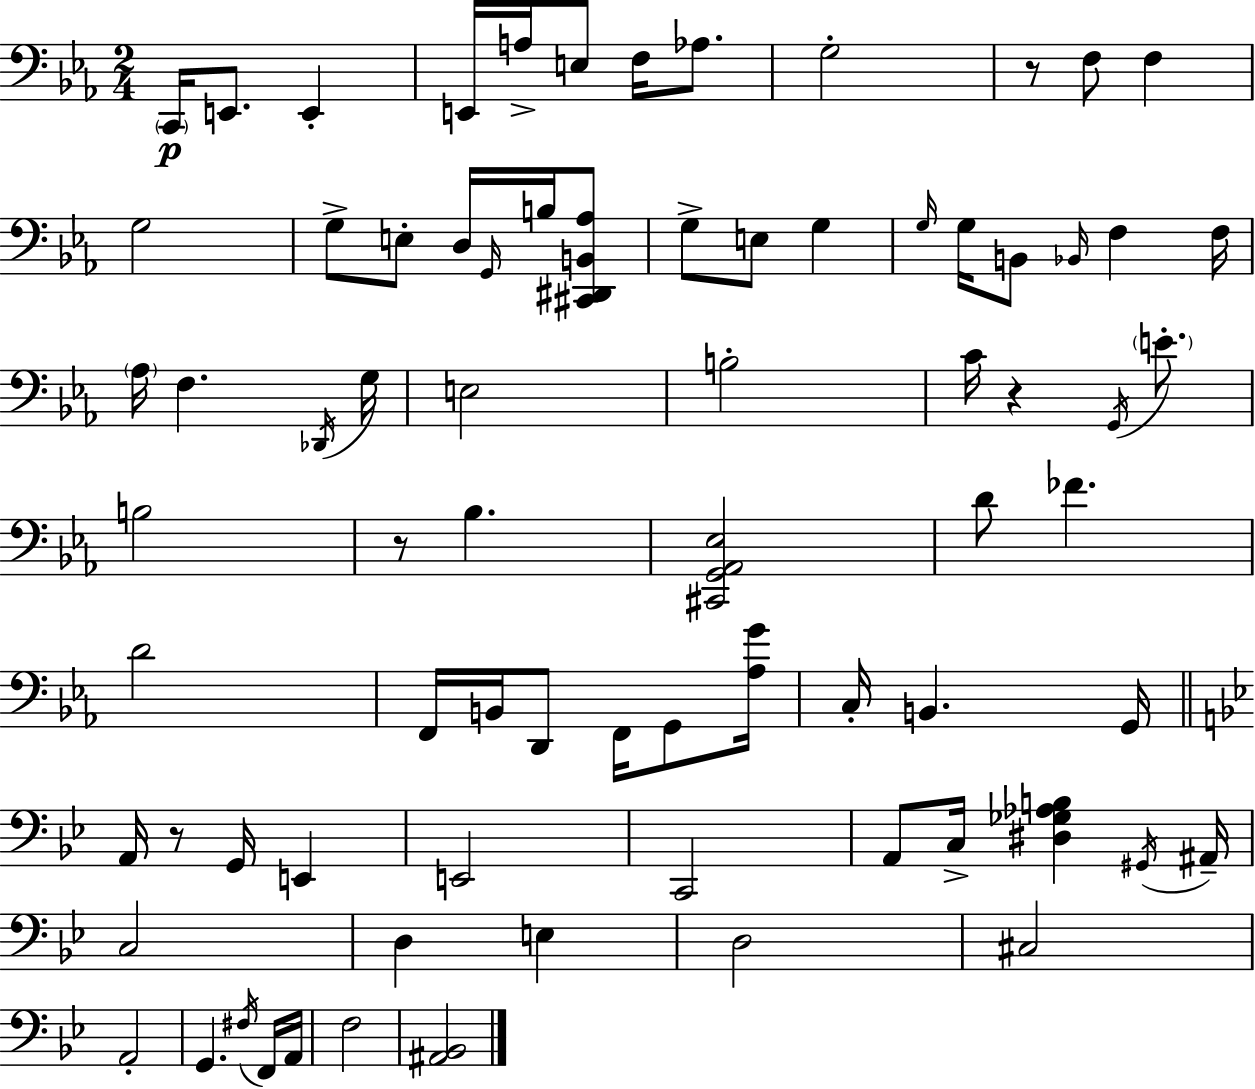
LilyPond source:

{
  \clef bass
  \numericTimeSignature
  \time 2/4
  \key c \minor
  \parenthesize c,16\p e,8. e,4-. | e,16 a16-> e8 f16 aes8. | g2-. | r8 f8 f4 | \break g2 | g8-> e8-. d16 \grace { g,16 } b16 <cis, dis, b, aes>8 | g8-> e8 g4 | \grace { g16 } g16 b,8 \grace { bes,16 } f4 f16 | \break \parenthesize aes16 f4. \acciaccatura { des,16 } g16 | e2 | b2-. | c'16 r4 \acciaccatura { g,16 } \parenthesize e'8.-. | \break b2 | r8 bes4. | <cis, g, aes, ees>2 | d'8 fes'4. | \break d'2 | f,16 b,16 d,8 f,16 g,8 <aes g'>16 | c16-. b,4. g,16 | \bar "||" \break \key bes \major a,16 r8 g,16 e,4 | e,2 | c,2 | a,8 c16-> <dis ges aes b>4 \acciaccatura { gis,16 } ais,16-- | \break c2 | d4 e4 | d2 | cis2 | \break a,2-. | g,4. \acciaccatura { fis16 } f,16 a,16 | f2 | <ais, bes,>2 | \break \bar "|."
}